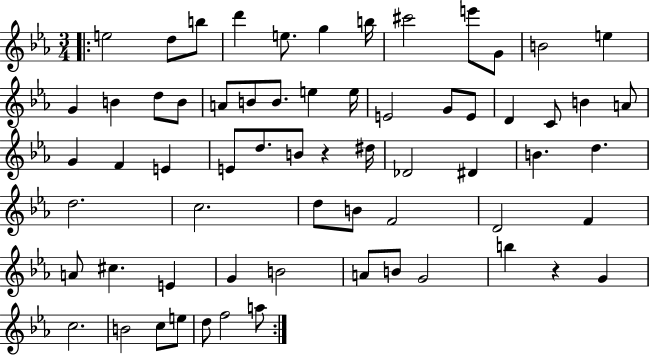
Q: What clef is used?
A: treble